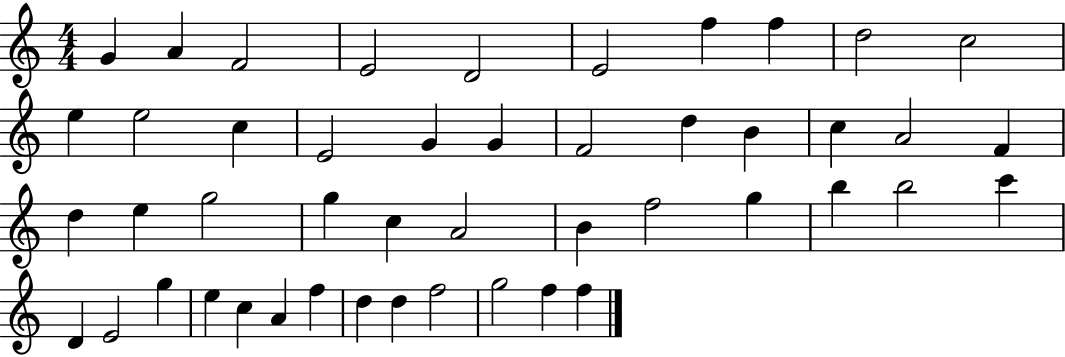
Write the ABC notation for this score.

X:1
T:
M:4/4
L:1/8
K:C
G2 A2 F4 | E4 D4 | E4 f2 f2 | d4 c4 |
e2 e4 c2 | E4 G2 G2 | F4 d2 B2 | c2 A4 F2 |
d2 e2 g4 | g2 c2 A4 | B2 f4 g2 | b2 b4 c'2 |
D2 E4 g2 | e2 c2 A2 f2 | d2 d2 f4 | g4 f2 f2 |]